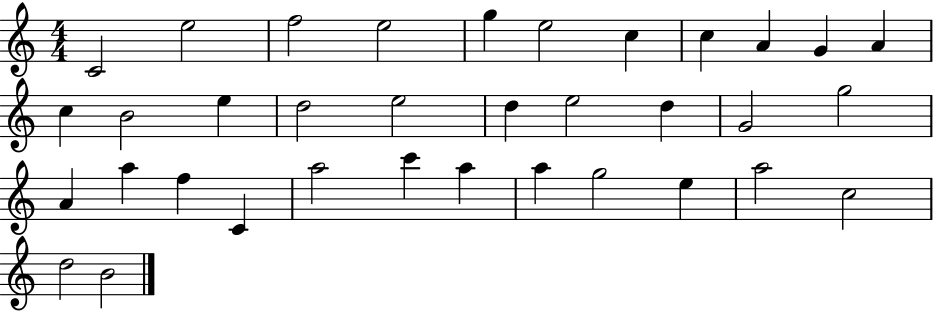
X:1
T:
M:4/4
L:1/8
K:C
C4 e4 | f4 e4 | g2 e4 c2 | c2 A2 G2 A2 |
c2 B4 e2 | d4 e4 | d2 e4 d2 | G4 g4 |
A2 a2 f2 C2 | a4 c'2 a2 | a2 g4 e2 | a4 c4 |
d4 B4 |]